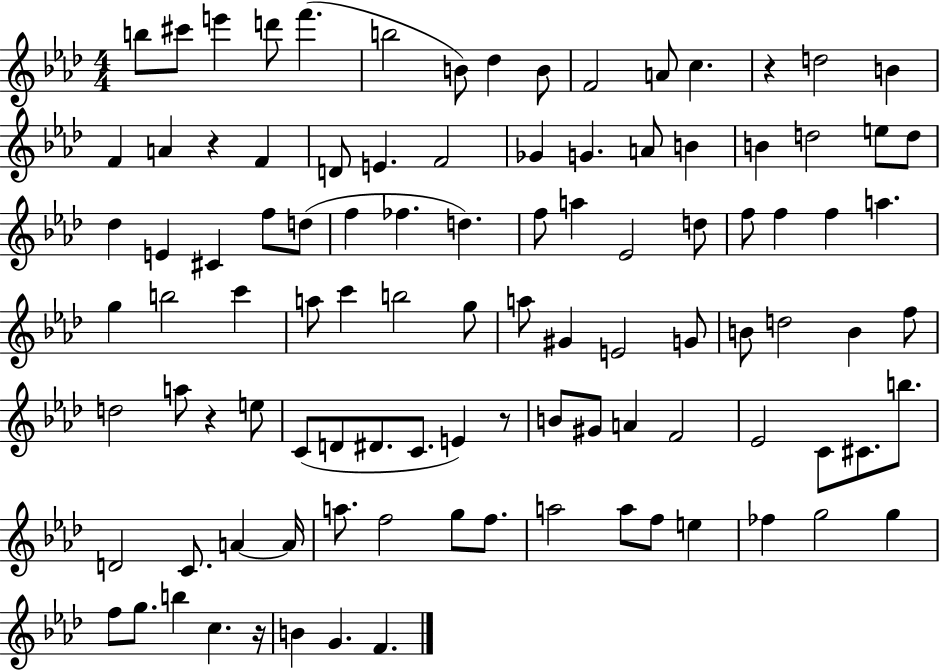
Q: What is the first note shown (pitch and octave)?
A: B5